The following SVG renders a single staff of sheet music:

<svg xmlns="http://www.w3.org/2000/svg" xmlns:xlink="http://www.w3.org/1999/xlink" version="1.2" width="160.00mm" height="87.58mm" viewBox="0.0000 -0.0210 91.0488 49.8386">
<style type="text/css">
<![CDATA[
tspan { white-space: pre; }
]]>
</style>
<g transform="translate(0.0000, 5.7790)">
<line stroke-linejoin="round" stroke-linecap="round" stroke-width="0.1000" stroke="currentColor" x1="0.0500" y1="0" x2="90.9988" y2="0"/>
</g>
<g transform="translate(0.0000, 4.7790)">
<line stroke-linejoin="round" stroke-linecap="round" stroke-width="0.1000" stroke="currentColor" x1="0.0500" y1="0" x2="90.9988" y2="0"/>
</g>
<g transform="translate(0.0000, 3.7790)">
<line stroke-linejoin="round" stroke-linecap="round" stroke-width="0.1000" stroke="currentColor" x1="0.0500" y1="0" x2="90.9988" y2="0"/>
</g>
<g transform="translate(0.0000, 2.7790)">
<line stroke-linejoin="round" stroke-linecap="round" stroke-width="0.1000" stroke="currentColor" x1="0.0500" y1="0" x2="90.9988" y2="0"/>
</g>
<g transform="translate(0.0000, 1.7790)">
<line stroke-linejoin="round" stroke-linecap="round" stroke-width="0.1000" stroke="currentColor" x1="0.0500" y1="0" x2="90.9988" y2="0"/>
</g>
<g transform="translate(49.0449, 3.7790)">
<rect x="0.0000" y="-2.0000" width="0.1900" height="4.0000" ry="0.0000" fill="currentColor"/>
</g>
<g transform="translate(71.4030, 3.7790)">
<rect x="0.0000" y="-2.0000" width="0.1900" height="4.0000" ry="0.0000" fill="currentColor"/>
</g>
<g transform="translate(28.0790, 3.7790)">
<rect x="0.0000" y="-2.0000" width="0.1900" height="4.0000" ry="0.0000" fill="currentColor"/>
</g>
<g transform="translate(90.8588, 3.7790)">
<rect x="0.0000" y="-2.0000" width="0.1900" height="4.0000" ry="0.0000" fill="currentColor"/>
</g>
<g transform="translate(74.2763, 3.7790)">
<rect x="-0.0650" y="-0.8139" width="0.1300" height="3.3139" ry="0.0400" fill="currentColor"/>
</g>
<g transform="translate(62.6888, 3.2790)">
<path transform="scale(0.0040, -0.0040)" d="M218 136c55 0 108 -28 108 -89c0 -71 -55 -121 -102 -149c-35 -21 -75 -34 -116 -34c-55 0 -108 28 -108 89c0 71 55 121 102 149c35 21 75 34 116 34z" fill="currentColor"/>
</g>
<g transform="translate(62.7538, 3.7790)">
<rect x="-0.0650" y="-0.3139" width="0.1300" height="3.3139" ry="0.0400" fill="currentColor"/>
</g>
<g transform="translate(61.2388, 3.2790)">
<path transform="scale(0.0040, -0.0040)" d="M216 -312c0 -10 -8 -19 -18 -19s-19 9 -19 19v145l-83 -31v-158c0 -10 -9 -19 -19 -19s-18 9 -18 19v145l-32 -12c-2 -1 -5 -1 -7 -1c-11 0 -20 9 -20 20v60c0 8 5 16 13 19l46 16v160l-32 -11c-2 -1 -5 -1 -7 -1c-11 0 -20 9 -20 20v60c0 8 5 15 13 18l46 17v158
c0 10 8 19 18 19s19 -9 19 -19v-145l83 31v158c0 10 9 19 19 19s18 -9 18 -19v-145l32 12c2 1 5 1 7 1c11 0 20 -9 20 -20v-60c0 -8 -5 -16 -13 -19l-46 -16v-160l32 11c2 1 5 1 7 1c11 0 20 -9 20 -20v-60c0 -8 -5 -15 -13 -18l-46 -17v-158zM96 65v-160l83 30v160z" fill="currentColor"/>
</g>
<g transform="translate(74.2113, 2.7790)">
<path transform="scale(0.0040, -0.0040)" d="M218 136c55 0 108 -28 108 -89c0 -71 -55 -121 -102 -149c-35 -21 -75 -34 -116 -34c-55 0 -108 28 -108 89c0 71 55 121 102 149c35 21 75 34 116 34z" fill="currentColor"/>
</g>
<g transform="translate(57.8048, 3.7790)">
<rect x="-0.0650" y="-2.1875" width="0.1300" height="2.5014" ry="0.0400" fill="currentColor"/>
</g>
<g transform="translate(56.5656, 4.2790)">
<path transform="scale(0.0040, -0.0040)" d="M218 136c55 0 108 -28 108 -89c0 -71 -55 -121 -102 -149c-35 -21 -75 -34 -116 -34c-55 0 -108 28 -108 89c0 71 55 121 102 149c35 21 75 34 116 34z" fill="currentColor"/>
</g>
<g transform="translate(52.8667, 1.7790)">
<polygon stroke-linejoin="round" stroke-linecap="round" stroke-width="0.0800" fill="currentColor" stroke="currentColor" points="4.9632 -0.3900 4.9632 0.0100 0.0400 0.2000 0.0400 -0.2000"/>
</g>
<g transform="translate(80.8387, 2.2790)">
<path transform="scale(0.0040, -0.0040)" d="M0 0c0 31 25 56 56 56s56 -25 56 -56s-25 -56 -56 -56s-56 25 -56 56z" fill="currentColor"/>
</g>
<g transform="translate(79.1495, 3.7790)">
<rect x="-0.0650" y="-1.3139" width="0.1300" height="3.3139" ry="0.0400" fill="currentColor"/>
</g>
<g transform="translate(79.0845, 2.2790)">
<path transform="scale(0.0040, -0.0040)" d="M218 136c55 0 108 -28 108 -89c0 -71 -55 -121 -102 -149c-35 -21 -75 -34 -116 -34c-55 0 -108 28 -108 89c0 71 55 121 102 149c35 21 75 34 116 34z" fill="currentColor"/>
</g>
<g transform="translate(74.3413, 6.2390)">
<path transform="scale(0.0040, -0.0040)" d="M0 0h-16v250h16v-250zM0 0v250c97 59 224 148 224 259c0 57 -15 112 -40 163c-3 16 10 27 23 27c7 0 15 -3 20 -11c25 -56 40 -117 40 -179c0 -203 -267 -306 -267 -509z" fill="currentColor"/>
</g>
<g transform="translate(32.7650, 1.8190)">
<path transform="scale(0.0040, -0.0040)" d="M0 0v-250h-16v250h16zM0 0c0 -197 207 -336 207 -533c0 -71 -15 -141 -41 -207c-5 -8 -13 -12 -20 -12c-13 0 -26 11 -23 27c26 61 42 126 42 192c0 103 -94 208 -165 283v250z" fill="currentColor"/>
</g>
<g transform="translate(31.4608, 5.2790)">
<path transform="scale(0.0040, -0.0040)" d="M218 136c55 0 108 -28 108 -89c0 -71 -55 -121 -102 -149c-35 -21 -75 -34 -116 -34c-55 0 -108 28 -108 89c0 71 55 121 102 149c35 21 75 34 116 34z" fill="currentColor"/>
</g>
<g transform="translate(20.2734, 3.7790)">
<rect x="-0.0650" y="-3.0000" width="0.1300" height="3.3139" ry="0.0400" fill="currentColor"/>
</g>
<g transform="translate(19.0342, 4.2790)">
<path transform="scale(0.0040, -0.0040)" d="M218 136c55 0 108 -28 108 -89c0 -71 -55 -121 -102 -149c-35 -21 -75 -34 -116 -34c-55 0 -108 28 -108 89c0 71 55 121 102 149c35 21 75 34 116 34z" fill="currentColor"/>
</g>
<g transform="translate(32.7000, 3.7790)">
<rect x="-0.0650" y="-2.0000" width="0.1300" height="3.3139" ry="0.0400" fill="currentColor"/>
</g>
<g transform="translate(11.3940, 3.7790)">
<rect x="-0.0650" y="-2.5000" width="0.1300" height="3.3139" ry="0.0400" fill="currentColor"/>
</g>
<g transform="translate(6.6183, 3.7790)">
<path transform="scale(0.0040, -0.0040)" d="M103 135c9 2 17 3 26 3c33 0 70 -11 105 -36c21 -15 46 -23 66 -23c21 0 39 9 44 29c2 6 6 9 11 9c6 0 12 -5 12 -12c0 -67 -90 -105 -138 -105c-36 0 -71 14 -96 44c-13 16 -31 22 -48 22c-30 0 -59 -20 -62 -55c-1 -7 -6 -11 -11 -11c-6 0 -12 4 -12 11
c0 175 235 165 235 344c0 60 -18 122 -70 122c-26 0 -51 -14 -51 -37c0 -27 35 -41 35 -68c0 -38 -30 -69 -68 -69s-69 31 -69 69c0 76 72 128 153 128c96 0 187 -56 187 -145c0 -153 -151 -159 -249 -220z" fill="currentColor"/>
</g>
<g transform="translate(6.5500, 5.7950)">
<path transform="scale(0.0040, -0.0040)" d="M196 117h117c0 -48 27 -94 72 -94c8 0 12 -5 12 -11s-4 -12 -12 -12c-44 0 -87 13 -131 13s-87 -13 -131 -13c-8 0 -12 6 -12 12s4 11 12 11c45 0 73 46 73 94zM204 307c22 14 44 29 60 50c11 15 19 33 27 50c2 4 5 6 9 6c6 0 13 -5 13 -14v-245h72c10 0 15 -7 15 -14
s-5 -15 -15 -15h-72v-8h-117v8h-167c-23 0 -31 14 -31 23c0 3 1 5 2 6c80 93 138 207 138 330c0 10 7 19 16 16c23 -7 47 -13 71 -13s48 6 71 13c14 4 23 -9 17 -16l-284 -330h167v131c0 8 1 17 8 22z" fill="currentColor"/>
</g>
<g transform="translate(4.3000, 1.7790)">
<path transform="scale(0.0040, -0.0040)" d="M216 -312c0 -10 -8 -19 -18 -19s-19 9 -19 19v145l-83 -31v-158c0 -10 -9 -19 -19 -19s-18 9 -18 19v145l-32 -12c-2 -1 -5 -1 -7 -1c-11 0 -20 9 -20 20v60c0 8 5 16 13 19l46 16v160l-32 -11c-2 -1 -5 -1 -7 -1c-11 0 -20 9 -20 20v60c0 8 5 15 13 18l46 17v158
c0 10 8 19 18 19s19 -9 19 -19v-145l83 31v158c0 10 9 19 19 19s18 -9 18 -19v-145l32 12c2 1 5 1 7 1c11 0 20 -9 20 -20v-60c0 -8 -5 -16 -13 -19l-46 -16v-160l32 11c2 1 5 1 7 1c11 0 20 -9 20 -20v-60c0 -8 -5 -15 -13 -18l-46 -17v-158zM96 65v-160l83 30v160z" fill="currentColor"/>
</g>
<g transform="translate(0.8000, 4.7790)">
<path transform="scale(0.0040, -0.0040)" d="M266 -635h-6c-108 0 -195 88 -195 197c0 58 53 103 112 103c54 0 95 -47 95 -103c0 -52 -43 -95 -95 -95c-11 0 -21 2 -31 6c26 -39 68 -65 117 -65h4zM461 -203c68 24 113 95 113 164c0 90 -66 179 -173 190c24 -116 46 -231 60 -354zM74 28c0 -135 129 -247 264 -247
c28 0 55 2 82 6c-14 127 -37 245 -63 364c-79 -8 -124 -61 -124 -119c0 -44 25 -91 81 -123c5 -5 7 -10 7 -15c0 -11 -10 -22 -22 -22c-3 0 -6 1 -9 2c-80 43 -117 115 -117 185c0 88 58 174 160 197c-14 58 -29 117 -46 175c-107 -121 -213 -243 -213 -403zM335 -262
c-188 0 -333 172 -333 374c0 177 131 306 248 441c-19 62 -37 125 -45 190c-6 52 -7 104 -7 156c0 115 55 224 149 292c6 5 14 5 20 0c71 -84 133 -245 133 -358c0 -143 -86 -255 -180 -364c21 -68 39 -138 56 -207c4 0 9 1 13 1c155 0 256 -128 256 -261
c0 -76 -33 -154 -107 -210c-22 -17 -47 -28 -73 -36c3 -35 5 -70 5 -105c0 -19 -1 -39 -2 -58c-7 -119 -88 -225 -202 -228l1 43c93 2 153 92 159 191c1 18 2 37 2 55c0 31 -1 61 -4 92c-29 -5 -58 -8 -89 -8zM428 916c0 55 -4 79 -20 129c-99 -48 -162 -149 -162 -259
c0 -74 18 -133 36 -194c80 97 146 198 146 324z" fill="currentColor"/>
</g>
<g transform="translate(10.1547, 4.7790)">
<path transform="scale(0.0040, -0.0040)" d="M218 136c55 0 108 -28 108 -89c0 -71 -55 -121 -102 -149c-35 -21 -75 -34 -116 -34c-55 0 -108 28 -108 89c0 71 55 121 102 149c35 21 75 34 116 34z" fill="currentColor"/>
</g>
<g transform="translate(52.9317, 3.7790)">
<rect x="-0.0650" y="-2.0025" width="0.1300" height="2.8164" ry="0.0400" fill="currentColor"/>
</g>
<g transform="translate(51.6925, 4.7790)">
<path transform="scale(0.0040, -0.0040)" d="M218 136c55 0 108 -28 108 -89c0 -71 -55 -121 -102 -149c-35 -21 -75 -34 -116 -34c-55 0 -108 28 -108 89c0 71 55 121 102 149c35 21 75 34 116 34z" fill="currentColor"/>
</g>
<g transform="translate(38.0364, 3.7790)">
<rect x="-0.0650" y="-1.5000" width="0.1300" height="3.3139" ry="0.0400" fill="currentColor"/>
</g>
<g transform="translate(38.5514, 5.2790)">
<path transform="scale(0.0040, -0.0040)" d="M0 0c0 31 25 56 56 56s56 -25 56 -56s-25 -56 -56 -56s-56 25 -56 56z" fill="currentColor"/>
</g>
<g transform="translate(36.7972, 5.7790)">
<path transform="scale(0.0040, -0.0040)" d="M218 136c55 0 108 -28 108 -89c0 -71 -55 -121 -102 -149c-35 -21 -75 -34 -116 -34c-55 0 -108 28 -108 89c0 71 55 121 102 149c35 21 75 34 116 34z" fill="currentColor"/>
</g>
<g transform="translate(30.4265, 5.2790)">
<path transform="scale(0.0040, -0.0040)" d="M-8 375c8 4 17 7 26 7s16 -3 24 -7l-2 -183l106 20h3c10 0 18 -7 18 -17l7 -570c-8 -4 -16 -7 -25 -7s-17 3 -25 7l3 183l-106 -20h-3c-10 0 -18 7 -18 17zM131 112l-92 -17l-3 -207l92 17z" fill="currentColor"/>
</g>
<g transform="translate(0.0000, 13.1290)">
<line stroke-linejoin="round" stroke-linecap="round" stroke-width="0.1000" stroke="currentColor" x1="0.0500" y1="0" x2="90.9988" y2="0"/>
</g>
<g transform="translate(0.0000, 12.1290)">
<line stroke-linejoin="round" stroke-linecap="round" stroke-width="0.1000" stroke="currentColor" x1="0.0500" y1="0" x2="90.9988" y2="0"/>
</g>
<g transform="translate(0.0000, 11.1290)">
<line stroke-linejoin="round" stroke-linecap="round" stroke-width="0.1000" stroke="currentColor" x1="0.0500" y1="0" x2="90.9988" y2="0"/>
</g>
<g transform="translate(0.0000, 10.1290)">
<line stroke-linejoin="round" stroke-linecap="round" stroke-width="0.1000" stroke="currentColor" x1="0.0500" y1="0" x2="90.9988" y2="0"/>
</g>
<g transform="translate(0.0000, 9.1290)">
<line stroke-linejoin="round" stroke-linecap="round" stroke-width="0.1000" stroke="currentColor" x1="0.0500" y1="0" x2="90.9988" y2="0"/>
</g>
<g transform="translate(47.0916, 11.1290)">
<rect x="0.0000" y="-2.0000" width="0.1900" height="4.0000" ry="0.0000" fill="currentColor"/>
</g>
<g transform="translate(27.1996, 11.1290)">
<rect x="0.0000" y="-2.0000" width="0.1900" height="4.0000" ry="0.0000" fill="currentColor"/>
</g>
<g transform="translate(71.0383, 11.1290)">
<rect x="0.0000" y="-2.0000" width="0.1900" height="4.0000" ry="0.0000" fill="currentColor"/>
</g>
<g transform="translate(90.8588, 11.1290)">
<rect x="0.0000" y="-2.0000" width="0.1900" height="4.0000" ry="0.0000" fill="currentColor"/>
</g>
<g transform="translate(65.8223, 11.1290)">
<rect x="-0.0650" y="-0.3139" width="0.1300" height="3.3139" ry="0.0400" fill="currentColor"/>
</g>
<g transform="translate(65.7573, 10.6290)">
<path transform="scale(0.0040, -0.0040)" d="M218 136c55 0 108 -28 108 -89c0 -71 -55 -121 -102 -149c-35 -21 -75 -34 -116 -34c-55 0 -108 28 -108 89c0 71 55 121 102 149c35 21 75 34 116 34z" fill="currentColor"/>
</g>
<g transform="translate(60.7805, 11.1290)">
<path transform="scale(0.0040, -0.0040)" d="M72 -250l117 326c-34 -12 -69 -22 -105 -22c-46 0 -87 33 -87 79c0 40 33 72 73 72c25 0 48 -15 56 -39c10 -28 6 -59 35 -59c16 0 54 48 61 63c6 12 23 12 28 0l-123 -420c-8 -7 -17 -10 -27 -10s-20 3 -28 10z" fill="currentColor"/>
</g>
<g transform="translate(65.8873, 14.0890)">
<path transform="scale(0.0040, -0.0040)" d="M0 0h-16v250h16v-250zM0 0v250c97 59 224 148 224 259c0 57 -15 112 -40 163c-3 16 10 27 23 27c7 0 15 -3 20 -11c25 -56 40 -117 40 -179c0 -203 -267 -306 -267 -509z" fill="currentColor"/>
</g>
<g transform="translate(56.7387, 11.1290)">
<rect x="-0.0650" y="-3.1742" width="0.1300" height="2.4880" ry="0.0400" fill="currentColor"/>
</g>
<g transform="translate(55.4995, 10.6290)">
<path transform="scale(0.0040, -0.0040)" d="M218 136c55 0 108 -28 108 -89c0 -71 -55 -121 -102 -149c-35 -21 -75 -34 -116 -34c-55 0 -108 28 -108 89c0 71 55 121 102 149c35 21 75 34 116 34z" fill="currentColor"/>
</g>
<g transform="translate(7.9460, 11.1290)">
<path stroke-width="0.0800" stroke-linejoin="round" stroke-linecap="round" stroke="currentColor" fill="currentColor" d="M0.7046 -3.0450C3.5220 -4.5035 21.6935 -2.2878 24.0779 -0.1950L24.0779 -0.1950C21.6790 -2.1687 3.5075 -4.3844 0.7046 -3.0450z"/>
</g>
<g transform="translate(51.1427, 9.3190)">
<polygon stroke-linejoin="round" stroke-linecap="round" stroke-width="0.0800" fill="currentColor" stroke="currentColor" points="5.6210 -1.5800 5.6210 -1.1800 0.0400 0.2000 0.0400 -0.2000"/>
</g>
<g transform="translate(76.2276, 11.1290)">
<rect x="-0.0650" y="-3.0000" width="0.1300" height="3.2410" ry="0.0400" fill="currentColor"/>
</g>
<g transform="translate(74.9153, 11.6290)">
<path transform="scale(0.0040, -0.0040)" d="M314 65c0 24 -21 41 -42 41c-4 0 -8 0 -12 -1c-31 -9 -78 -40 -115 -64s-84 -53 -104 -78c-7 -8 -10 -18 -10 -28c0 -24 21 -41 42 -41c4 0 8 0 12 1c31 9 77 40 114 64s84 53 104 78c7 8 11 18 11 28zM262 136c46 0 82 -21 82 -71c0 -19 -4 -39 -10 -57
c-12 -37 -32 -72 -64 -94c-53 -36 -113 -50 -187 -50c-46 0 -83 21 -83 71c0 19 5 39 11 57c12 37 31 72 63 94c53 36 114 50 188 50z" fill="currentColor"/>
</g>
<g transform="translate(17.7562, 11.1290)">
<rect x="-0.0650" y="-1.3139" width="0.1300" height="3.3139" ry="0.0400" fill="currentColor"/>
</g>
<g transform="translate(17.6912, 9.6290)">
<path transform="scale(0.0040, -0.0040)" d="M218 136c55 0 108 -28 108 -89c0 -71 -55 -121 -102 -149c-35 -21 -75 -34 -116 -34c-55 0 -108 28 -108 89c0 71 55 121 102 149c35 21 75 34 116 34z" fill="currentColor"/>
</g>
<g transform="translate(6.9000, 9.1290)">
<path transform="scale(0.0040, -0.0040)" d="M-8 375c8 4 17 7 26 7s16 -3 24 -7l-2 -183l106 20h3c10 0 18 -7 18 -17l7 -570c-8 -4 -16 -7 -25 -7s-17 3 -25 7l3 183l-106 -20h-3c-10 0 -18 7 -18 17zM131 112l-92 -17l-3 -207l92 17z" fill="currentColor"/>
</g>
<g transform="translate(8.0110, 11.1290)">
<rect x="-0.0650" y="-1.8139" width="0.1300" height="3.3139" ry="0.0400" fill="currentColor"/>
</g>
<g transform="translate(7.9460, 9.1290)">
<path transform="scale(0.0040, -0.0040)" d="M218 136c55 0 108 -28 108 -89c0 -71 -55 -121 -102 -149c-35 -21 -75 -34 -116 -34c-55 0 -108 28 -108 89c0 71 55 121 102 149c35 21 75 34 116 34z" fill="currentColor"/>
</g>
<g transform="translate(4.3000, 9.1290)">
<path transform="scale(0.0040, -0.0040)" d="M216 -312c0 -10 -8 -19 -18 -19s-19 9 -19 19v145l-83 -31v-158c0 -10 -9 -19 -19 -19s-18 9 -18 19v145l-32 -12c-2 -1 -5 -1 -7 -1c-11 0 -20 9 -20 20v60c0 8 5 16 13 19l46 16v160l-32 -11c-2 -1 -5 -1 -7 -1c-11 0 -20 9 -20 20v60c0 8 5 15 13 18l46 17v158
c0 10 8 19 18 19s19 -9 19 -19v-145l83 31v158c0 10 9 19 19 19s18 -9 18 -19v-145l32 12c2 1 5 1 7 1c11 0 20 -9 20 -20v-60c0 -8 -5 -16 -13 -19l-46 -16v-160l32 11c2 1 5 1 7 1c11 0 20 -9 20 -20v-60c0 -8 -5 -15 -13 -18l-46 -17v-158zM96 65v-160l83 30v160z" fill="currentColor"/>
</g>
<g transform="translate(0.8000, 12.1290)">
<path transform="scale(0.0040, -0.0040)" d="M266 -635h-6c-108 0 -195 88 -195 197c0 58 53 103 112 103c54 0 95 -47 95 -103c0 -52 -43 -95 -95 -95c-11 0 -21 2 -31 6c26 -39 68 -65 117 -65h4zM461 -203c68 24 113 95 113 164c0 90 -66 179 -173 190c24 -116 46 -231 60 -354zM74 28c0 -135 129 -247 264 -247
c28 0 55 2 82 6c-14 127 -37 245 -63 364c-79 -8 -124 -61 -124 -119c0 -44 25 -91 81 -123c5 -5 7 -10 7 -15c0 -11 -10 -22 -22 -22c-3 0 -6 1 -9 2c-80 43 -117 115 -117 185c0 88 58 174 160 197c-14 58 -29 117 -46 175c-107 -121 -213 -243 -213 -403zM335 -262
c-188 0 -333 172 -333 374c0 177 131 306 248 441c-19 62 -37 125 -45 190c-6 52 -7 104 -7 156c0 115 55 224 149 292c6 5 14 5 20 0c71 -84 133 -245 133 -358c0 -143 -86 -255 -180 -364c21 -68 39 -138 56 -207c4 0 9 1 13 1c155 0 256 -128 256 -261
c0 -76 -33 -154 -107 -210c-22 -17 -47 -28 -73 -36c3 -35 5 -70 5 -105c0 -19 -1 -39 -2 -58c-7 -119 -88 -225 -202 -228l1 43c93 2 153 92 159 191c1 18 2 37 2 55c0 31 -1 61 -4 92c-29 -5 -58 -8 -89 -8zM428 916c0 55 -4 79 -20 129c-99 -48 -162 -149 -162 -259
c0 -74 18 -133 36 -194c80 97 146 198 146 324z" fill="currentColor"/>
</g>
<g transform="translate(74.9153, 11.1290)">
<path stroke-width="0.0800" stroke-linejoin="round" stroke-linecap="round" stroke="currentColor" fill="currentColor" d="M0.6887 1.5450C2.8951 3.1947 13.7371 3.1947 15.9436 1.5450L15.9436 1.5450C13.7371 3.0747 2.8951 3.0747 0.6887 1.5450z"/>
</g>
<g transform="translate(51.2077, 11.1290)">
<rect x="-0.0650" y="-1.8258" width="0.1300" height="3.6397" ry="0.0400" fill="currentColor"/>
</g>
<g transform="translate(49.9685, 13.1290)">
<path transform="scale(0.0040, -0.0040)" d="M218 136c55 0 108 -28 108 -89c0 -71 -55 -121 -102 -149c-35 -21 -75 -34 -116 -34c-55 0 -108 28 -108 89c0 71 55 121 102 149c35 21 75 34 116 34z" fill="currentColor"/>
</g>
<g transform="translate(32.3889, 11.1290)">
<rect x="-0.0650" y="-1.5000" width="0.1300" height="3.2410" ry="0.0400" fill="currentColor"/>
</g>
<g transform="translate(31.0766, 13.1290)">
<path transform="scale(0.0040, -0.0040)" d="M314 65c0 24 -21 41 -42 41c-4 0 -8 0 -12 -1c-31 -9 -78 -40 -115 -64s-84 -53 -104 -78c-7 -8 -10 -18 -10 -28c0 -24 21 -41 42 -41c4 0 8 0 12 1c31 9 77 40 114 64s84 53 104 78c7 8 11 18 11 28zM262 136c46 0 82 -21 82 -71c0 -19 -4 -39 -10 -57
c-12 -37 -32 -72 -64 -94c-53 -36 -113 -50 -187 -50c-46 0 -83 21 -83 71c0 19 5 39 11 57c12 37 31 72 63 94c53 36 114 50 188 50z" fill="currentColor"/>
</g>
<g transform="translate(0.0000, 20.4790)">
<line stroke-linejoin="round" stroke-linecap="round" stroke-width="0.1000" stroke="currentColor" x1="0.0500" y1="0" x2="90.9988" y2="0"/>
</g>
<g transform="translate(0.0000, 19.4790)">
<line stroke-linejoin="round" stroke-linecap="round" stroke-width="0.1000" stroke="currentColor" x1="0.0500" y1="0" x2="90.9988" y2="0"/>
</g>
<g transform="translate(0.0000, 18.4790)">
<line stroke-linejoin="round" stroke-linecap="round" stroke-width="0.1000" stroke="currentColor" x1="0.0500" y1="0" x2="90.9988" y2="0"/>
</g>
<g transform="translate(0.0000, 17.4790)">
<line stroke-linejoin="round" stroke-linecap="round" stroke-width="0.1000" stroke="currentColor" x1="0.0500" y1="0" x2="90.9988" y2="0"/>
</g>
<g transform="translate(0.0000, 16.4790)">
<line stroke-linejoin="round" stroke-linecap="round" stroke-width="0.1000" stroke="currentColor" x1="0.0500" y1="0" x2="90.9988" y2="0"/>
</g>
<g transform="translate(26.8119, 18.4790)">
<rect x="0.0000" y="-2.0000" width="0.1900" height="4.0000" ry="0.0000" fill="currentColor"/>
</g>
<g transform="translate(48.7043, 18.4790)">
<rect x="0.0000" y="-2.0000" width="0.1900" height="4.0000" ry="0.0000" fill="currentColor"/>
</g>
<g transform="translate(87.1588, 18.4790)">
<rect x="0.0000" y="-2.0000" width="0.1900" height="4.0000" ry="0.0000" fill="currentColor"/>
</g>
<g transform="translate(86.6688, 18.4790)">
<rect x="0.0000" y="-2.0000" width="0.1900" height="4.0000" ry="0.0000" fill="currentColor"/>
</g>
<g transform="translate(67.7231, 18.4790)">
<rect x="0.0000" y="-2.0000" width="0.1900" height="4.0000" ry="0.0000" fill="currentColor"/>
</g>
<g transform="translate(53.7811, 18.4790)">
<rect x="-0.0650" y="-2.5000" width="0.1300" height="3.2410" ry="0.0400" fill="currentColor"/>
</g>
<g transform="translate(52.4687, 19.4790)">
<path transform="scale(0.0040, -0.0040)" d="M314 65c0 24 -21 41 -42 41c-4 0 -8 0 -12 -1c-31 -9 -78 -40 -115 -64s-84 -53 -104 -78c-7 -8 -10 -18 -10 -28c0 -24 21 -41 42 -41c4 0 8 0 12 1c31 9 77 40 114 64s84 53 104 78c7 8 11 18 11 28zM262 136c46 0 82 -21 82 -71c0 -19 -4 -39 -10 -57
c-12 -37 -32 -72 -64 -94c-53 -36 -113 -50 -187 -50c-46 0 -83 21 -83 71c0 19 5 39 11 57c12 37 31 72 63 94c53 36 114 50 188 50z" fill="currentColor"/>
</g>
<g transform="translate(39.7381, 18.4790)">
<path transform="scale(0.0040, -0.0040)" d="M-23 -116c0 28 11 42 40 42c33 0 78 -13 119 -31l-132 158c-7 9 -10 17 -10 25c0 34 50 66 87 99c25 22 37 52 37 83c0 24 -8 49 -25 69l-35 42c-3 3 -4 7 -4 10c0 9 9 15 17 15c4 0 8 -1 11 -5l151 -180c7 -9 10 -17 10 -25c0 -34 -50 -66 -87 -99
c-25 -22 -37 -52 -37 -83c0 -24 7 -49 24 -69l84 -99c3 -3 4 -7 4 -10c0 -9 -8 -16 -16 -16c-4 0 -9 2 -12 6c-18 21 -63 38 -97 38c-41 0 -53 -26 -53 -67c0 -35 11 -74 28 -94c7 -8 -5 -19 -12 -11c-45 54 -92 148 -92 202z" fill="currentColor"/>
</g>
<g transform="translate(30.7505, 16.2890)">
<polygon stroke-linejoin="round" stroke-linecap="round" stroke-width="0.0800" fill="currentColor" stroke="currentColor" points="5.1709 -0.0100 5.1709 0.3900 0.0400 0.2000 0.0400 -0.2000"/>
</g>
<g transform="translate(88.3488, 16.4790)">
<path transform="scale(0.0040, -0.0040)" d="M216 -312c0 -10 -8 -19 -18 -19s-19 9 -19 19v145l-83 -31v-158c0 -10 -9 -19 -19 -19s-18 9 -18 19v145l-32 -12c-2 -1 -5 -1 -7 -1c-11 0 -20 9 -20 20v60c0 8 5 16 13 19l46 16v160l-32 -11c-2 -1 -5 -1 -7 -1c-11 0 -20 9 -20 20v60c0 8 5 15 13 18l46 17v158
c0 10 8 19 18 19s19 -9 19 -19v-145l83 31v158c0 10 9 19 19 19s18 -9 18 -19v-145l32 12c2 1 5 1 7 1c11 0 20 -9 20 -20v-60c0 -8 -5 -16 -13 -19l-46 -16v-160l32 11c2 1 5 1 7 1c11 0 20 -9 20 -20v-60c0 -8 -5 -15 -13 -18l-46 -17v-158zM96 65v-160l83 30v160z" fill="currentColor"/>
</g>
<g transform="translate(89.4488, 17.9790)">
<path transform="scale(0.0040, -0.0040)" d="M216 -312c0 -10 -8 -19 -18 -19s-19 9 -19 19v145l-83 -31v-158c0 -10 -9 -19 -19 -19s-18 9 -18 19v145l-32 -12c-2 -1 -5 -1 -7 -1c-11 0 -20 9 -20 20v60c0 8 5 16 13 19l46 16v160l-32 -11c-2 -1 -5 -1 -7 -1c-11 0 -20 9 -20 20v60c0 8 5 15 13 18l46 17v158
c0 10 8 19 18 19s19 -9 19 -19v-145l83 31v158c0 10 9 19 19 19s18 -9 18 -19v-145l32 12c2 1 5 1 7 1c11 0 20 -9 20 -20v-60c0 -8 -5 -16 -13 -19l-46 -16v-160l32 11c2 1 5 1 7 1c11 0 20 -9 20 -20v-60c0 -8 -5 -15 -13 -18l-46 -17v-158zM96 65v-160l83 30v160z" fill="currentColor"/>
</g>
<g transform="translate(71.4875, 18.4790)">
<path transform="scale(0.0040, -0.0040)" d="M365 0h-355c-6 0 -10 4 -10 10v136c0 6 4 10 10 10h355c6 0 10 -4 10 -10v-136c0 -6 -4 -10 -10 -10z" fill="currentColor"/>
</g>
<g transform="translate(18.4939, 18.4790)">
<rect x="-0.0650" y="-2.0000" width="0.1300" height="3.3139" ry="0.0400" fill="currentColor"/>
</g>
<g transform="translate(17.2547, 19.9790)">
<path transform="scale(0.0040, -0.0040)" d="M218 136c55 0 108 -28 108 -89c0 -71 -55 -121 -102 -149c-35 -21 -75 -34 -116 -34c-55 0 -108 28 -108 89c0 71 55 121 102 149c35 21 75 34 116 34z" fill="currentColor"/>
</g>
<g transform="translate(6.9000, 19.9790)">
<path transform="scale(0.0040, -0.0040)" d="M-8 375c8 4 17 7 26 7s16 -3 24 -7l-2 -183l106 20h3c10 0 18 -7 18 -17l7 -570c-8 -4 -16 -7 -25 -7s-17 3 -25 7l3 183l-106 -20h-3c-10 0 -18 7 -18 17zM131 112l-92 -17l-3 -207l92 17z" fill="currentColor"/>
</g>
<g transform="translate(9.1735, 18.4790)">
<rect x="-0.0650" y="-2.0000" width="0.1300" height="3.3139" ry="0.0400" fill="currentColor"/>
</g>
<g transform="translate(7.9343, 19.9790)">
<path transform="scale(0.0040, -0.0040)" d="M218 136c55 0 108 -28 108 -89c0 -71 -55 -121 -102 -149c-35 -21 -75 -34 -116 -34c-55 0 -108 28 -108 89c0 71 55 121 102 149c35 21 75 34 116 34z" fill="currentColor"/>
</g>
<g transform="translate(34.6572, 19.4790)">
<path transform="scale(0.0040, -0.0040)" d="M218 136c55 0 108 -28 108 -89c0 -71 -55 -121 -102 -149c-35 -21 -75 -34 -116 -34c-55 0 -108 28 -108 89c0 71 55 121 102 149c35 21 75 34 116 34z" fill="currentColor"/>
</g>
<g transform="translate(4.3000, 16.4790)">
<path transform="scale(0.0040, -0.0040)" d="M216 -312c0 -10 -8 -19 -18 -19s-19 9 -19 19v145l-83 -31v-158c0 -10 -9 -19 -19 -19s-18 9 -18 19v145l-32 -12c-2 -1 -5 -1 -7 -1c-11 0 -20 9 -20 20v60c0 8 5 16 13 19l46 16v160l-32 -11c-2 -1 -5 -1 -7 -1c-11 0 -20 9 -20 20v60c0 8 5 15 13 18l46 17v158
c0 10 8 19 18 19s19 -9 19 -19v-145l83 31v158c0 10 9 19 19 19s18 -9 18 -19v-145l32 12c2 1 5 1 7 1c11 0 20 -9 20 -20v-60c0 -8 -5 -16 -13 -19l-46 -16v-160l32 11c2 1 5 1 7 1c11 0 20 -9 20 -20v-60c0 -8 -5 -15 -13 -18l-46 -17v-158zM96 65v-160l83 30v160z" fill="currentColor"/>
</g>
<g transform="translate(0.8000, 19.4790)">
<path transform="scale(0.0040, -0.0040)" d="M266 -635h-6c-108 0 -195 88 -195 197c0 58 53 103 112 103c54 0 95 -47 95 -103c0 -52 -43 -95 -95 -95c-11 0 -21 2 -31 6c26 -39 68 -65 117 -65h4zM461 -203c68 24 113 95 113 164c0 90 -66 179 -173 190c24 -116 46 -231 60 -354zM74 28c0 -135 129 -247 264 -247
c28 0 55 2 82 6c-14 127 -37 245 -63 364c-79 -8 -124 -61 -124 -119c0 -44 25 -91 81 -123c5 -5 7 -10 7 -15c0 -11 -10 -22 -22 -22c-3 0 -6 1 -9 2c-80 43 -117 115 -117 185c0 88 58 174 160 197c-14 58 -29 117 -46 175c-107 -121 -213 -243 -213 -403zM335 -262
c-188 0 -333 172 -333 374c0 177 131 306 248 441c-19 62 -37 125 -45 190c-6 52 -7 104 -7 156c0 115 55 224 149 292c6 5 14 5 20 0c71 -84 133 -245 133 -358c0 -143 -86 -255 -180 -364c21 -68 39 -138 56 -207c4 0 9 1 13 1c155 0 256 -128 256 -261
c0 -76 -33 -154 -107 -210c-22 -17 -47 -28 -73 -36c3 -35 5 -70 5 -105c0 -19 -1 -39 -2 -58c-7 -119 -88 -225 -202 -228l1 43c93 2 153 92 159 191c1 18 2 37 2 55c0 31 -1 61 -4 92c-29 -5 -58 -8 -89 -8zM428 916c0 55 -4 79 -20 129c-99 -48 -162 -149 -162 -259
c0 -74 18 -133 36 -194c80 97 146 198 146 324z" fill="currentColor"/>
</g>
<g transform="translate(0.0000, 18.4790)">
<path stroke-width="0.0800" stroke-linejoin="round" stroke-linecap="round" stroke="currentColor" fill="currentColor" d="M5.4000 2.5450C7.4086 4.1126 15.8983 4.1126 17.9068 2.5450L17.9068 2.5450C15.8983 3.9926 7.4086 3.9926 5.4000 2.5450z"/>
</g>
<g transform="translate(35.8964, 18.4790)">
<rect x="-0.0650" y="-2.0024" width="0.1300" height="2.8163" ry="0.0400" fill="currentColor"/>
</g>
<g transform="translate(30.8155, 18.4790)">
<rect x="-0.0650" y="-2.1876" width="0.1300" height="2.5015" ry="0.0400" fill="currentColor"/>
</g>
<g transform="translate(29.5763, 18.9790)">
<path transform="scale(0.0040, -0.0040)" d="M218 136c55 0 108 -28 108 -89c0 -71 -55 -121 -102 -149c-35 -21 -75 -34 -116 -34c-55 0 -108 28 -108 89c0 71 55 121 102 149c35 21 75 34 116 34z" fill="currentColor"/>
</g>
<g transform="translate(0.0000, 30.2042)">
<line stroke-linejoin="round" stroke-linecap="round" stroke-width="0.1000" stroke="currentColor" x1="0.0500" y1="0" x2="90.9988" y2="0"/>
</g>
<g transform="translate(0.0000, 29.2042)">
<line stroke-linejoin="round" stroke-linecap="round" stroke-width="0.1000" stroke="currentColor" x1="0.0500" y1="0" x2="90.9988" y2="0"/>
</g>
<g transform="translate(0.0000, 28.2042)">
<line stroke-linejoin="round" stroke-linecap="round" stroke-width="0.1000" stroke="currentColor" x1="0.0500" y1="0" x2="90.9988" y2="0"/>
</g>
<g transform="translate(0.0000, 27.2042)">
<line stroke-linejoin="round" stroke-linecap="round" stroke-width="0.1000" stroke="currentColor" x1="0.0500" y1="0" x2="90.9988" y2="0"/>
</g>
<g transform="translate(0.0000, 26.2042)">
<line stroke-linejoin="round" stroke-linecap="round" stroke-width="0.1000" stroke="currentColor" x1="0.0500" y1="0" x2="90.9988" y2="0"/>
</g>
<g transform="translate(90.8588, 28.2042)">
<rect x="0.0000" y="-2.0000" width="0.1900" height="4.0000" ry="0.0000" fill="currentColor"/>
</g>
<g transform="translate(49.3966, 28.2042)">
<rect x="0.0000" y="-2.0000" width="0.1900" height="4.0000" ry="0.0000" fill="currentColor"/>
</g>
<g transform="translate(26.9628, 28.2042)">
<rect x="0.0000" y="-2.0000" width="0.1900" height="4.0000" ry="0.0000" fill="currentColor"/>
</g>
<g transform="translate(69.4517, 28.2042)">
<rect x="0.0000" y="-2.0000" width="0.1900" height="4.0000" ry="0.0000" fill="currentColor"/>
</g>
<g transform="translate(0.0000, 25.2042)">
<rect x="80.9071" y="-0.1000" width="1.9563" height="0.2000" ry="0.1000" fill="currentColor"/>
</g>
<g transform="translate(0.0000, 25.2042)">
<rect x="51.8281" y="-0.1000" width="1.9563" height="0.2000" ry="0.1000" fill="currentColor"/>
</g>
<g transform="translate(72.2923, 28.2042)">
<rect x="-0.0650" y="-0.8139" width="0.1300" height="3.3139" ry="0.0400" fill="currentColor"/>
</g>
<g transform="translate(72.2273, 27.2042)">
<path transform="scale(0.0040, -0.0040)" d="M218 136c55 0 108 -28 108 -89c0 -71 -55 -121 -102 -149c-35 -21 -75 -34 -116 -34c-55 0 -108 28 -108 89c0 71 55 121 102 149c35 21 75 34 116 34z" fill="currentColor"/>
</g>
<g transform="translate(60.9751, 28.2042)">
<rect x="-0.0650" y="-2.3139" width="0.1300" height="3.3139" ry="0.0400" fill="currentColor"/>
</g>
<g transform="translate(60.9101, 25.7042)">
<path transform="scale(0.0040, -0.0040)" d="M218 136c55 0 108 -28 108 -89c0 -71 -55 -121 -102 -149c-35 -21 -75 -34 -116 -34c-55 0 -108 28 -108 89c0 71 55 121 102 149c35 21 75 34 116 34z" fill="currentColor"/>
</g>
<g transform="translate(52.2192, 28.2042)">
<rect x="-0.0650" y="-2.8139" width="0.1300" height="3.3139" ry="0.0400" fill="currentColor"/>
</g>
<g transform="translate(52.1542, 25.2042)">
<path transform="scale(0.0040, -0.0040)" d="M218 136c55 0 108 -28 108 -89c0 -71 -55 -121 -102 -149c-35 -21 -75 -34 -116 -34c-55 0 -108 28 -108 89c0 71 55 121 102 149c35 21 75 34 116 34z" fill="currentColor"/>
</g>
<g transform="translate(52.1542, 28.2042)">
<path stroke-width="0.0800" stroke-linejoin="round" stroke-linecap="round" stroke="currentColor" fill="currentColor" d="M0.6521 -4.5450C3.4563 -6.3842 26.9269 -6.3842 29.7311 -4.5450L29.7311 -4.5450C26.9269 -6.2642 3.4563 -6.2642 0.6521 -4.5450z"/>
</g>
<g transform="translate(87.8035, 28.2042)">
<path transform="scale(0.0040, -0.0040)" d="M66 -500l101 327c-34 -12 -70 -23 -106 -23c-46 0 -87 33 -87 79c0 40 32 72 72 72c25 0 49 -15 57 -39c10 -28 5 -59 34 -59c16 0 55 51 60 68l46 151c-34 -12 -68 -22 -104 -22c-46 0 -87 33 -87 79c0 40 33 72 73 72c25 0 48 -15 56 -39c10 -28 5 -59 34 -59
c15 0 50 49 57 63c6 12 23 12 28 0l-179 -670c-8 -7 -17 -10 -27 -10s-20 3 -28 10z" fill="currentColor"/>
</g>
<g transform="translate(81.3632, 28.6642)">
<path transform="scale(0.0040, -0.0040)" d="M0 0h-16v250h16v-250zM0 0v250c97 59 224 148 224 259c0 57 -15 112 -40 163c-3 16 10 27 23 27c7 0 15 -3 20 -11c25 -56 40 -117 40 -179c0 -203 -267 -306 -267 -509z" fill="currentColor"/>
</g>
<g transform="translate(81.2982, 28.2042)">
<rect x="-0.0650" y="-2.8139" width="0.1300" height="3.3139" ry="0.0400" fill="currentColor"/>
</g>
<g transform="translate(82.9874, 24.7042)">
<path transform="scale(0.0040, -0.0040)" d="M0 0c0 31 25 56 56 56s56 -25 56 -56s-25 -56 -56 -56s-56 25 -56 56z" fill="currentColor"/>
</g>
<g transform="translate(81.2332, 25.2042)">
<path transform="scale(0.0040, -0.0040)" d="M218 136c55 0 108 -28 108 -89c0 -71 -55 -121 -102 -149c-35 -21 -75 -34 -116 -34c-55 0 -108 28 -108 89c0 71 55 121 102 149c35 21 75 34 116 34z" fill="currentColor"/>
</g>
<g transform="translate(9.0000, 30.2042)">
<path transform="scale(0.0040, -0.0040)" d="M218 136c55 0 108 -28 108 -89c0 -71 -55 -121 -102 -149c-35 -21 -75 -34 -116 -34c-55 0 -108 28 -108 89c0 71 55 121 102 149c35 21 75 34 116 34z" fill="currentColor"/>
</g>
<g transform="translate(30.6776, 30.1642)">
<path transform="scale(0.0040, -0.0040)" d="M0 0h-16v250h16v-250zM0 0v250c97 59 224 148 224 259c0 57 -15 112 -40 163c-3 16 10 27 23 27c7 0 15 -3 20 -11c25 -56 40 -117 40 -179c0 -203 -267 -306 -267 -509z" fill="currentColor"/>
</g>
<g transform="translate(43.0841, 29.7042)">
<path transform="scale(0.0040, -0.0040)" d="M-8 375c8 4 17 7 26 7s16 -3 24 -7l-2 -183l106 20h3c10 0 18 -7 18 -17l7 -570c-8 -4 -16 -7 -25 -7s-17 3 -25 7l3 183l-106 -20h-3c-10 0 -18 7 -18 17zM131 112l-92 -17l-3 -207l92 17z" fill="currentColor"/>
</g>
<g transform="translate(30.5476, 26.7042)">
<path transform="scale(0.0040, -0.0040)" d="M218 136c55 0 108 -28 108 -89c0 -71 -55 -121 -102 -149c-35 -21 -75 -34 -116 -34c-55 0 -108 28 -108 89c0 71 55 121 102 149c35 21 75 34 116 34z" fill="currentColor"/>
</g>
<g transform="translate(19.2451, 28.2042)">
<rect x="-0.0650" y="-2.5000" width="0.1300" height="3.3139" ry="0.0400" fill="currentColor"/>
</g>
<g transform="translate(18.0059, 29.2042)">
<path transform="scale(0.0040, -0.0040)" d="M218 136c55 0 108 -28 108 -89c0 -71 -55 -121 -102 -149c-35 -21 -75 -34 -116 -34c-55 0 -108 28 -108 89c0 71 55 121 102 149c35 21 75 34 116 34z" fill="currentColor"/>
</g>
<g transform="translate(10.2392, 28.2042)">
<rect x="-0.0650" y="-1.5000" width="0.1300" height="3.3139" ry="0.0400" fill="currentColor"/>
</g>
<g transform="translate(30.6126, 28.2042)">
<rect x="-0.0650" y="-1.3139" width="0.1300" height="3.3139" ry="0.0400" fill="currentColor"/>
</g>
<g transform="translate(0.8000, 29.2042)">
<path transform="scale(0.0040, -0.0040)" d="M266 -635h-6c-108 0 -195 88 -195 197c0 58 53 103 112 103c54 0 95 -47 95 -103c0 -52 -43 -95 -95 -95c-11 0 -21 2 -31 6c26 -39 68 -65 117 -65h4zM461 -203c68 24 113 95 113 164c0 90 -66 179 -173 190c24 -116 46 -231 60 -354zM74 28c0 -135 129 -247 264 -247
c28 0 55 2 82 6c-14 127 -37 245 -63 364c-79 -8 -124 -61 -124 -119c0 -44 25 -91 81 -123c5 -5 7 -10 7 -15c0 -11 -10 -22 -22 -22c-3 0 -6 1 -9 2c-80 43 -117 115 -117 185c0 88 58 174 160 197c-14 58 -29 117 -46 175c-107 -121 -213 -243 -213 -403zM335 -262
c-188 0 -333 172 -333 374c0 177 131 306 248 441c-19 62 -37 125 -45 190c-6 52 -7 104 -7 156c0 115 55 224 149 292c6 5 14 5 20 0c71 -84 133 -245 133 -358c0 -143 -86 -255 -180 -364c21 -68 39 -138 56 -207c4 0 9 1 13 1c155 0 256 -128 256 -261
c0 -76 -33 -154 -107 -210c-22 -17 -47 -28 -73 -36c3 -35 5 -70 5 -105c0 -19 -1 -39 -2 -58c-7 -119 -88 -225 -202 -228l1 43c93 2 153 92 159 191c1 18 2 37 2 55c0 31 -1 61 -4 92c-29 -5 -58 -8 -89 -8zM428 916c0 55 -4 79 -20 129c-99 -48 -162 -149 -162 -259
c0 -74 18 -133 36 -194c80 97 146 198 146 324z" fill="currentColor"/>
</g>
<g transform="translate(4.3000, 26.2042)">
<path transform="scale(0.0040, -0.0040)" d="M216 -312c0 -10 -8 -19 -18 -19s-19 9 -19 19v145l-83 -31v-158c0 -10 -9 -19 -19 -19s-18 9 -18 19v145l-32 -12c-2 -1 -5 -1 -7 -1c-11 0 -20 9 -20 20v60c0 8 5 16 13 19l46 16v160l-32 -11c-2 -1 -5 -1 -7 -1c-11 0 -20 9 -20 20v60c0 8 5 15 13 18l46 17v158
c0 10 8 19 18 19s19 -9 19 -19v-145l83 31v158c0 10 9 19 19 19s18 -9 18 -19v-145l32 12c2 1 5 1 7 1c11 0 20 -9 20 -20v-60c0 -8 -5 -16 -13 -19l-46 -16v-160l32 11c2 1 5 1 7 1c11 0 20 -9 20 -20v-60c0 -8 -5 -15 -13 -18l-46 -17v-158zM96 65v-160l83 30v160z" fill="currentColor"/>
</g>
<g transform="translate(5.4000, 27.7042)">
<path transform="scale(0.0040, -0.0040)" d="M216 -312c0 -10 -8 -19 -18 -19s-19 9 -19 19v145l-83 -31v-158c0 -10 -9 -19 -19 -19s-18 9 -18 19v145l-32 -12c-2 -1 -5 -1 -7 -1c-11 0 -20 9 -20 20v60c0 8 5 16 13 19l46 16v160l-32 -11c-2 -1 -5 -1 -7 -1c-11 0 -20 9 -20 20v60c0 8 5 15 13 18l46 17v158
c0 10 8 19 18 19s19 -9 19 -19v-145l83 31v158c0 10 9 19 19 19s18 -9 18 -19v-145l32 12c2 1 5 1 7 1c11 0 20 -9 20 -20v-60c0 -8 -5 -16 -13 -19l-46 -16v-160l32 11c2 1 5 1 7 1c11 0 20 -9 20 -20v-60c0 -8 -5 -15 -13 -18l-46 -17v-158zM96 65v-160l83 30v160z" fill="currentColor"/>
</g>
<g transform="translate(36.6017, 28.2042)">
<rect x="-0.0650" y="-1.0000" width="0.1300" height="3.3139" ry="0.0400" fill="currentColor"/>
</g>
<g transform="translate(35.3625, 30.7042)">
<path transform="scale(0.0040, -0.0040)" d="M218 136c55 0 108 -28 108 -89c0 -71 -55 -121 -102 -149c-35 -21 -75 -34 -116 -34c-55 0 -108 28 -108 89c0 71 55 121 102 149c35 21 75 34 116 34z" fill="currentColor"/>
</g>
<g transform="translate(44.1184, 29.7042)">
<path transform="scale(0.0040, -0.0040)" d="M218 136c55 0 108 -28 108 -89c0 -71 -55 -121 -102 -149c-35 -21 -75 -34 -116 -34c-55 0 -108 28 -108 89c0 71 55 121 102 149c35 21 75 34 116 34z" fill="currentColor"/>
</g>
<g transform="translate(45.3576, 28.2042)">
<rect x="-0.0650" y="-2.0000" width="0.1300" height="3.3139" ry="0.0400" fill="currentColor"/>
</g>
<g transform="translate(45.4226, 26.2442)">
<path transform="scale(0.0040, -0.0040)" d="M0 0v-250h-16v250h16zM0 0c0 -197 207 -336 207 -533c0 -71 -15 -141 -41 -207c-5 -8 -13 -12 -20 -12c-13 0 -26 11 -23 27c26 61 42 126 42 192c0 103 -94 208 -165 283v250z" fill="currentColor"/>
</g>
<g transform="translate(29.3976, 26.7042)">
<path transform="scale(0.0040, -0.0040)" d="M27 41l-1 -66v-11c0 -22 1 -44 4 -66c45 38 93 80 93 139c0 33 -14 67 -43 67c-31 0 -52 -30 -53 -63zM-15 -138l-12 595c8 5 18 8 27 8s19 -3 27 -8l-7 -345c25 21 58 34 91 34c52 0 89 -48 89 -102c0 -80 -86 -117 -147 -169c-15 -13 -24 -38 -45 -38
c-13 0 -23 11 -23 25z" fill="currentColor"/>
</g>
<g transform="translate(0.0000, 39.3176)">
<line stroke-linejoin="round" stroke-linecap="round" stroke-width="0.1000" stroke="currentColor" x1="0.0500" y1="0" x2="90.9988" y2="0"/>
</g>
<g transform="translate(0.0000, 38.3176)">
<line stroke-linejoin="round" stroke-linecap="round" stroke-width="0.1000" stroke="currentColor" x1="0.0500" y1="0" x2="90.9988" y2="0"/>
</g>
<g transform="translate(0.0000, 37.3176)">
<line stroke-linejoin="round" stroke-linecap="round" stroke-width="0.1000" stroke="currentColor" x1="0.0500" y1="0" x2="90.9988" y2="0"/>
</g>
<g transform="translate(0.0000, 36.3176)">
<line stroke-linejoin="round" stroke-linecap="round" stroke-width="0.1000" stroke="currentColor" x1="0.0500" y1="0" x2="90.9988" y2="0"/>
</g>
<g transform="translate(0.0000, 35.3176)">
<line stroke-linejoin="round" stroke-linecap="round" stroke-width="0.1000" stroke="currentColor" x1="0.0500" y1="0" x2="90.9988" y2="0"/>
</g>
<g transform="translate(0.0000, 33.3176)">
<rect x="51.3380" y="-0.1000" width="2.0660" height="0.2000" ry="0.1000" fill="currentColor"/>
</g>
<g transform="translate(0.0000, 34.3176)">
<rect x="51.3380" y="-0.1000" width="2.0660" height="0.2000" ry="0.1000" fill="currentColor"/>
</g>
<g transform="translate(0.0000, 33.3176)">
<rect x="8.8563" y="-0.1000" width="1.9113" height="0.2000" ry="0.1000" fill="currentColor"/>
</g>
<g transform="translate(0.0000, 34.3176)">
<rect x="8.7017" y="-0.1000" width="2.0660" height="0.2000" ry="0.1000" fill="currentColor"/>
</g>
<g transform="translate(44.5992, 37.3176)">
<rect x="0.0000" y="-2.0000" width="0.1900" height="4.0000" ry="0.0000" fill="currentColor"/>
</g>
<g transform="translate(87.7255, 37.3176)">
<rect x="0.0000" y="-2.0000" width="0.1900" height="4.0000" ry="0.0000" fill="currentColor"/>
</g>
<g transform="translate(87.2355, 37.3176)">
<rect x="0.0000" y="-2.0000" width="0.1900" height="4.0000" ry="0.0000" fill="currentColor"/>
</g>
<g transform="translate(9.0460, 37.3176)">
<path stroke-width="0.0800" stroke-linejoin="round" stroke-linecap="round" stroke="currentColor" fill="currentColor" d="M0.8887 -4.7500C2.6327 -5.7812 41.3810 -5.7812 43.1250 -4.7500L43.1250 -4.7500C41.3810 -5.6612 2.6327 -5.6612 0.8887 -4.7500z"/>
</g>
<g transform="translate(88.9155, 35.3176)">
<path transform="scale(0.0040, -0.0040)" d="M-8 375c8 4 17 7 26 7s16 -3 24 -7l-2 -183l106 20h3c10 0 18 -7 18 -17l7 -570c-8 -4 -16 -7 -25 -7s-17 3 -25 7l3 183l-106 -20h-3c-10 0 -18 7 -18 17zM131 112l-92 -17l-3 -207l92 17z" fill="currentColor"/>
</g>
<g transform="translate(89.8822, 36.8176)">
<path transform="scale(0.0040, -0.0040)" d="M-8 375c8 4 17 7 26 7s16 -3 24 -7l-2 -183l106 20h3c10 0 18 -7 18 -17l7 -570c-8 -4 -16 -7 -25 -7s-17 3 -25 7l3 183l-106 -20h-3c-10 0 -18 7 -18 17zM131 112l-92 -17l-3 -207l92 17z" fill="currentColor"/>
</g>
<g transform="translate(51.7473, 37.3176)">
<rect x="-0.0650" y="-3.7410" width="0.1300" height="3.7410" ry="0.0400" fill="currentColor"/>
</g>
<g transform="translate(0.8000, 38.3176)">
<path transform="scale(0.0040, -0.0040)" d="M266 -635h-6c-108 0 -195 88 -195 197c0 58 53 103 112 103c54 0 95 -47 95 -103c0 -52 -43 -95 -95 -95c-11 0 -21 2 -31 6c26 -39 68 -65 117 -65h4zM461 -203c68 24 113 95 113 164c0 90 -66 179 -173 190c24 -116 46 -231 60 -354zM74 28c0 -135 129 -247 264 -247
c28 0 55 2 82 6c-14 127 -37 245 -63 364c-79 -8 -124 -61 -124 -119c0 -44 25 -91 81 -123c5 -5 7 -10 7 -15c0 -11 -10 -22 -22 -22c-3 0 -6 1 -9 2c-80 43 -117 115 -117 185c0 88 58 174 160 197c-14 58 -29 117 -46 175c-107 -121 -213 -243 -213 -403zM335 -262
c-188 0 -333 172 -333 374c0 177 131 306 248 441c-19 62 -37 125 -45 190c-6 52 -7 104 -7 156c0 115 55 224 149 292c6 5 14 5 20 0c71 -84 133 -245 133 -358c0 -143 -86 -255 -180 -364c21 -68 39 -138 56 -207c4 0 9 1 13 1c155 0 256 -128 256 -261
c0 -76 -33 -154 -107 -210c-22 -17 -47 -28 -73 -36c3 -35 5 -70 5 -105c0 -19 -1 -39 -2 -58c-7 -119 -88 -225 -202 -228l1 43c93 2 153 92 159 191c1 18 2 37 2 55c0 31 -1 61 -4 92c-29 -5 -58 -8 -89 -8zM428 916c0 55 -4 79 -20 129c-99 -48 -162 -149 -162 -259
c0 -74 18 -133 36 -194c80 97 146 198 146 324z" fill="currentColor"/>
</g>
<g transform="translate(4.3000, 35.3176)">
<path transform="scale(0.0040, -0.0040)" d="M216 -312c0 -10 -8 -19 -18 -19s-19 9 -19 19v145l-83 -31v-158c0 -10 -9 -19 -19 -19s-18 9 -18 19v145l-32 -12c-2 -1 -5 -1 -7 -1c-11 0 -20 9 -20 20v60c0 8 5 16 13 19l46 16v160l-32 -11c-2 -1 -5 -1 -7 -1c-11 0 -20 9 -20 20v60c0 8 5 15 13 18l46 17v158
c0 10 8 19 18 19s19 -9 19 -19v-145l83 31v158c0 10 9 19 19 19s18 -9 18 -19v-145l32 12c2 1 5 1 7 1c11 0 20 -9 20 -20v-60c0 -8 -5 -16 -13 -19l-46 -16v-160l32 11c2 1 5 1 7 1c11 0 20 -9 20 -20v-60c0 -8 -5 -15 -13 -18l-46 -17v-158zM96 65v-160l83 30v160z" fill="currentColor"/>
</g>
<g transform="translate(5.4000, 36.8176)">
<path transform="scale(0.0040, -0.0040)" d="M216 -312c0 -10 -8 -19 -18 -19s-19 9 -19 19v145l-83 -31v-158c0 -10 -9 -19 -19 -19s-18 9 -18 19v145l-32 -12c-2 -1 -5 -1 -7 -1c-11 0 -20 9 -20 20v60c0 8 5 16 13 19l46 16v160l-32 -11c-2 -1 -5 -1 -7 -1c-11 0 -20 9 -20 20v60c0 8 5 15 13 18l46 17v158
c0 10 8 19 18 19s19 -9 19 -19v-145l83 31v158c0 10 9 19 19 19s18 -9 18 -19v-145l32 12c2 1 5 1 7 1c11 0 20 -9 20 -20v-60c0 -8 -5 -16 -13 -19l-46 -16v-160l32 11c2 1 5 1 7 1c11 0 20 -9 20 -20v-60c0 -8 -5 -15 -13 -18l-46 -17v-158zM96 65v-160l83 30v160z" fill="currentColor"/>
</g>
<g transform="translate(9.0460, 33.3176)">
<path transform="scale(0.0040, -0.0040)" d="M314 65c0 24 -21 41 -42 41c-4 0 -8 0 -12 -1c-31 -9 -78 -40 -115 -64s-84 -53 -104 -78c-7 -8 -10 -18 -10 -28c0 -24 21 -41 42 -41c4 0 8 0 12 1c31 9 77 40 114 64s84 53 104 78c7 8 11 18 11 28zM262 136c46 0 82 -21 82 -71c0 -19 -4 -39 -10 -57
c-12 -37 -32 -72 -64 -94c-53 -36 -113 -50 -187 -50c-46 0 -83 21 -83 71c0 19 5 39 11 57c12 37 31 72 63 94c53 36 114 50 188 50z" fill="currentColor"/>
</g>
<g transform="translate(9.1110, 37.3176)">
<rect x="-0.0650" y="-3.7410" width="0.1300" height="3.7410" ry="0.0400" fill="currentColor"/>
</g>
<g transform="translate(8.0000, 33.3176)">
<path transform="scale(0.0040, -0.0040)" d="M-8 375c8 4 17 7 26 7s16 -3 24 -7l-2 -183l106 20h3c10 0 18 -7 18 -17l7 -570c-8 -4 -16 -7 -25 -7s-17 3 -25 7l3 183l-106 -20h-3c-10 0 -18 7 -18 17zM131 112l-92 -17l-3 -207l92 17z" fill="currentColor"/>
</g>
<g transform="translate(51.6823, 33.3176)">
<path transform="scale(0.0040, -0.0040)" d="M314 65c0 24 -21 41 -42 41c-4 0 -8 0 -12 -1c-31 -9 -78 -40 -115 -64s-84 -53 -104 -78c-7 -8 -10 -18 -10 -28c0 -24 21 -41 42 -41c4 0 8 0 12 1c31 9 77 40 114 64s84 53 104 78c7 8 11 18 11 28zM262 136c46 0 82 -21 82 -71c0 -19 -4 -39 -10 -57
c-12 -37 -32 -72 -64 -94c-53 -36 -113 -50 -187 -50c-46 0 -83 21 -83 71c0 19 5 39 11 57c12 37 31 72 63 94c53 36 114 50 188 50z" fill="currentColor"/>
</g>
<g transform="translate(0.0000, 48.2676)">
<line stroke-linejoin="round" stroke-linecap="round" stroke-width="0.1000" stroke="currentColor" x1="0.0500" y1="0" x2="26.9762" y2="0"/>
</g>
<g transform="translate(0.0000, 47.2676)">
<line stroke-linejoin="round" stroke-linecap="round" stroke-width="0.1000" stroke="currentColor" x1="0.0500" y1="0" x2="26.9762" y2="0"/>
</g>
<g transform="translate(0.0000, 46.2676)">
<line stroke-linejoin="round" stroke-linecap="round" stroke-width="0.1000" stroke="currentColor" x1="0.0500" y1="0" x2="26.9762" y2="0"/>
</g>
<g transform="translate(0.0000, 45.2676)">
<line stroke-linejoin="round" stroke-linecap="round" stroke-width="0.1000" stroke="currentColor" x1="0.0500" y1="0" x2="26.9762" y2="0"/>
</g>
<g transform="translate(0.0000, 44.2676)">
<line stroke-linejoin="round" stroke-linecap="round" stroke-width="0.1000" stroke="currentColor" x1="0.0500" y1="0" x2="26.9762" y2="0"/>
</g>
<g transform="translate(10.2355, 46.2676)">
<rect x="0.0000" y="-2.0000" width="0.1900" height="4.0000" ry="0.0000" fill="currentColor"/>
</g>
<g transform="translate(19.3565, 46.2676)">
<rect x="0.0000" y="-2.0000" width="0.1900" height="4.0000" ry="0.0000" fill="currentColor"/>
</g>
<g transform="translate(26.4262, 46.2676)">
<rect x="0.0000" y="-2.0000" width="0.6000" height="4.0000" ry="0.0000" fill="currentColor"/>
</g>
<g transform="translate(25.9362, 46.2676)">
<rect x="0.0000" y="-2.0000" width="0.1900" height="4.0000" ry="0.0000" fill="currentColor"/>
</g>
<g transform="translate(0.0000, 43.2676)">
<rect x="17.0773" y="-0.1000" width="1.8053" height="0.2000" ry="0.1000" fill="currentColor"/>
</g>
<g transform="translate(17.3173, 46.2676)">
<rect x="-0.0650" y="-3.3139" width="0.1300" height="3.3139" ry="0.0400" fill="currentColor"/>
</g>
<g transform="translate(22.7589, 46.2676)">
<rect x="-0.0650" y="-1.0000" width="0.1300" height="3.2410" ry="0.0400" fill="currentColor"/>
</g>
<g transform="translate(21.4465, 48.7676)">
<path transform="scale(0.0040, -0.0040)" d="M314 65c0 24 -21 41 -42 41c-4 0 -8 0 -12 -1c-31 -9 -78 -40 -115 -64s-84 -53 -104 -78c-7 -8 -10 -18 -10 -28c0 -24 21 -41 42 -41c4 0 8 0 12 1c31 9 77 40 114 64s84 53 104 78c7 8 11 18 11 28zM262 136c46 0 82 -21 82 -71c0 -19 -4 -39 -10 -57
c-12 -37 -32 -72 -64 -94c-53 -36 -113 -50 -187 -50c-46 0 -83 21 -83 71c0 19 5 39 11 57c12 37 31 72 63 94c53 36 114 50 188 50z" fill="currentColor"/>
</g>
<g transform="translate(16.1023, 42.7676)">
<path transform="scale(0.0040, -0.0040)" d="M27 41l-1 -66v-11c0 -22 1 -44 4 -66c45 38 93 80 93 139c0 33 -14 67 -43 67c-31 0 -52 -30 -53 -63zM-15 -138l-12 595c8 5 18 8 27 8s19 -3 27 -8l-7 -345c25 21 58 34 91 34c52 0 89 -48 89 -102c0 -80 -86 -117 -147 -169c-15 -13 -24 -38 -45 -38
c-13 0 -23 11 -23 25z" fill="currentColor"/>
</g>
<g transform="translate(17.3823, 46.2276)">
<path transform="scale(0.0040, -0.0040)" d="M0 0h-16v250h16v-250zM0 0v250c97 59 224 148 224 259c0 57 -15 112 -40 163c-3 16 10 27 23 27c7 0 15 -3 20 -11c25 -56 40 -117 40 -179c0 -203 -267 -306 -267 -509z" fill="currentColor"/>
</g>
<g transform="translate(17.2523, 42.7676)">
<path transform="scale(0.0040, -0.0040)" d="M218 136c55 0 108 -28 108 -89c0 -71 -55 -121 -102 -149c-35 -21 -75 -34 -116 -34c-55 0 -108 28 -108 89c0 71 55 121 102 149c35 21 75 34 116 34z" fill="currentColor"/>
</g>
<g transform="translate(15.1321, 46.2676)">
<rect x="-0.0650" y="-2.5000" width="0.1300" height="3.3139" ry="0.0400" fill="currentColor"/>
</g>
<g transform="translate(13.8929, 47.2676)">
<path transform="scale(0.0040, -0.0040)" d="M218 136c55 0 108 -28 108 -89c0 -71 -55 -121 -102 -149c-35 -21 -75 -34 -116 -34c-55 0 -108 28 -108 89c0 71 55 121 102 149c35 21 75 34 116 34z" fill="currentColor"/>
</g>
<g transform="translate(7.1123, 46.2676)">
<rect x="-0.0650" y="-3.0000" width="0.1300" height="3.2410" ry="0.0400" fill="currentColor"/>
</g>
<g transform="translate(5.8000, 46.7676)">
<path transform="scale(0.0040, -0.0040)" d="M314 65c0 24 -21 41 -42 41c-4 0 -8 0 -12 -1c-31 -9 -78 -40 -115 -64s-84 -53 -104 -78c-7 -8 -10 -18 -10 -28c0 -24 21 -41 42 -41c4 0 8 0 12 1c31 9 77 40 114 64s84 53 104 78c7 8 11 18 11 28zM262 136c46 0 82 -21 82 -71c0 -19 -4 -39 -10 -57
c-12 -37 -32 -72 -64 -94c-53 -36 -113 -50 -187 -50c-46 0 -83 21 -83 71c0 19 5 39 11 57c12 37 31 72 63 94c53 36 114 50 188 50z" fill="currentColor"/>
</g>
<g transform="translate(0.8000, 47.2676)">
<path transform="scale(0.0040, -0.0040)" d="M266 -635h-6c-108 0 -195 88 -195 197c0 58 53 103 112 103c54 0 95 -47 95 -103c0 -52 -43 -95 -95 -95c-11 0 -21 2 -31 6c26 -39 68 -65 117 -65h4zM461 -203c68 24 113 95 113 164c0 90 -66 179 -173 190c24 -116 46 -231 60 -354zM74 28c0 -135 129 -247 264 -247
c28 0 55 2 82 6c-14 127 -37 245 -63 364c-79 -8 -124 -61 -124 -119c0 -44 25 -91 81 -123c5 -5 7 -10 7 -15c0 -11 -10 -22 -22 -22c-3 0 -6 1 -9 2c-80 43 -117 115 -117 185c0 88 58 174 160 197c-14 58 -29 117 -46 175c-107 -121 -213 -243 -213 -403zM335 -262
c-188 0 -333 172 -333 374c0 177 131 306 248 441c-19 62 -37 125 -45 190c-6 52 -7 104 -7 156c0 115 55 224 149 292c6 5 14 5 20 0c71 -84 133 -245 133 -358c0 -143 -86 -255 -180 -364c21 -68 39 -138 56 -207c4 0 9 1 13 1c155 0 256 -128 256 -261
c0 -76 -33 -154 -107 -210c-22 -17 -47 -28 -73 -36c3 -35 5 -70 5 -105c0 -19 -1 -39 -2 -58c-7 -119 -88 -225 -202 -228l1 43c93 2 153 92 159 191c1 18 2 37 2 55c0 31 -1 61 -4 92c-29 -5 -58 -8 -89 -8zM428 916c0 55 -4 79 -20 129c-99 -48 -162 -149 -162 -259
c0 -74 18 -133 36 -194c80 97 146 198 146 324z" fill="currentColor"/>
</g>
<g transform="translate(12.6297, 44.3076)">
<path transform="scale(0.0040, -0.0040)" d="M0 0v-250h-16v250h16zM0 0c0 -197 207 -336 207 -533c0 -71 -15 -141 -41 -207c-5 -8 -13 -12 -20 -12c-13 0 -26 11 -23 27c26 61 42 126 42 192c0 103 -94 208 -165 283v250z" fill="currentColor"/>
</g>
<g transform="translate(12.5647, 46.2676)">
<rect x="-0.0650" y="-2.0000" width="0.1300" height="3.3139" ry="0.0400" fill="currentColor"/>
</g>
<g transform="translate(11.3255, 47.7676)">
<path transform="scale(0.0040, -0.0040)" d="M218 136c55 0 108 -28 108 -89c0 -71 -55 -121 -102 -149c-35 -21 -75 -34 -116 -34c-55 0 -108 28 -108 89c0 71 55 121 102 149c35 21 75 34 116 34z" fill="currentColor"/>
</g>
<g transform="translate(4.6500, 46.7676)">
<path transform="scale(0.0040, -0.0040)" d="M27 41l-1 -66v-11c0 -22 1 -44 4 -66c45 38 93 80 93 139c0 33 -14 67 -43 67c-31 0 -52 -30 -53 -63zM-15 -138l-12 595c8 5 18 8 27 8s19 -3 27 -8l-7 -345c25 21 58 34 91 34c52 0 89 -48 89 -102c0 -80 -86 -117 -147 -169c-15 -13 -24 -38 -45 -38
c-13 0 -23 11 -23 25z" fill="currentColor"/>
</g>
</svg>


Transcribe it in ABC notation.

X:1
T:
M:2/4
L:1/8
K:G
G2 A2 | =F E3 | G A ^c2 | d e3 |
(=f2 e2 | E4) | E c z c | (A4 |
=F2 =F2) | A G z2 | G4 | z4 ||
K:Bm
E2 G2 | _e D2 =F | (a2 g2 | d2 a3/2) z/2 |
=c'4- | =c'4 ||
K:Am
_A4 | F G2 _b | D4 |]